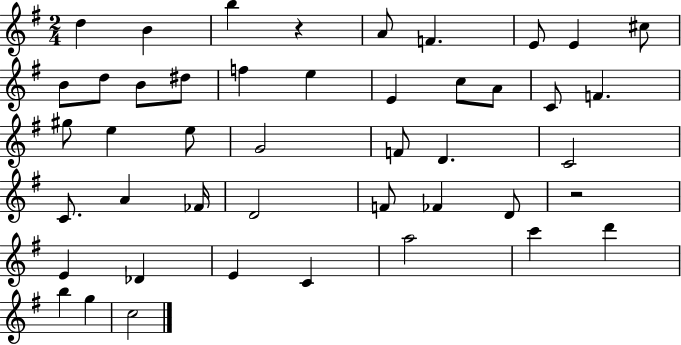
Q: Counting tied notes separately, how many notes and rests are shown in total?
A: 45